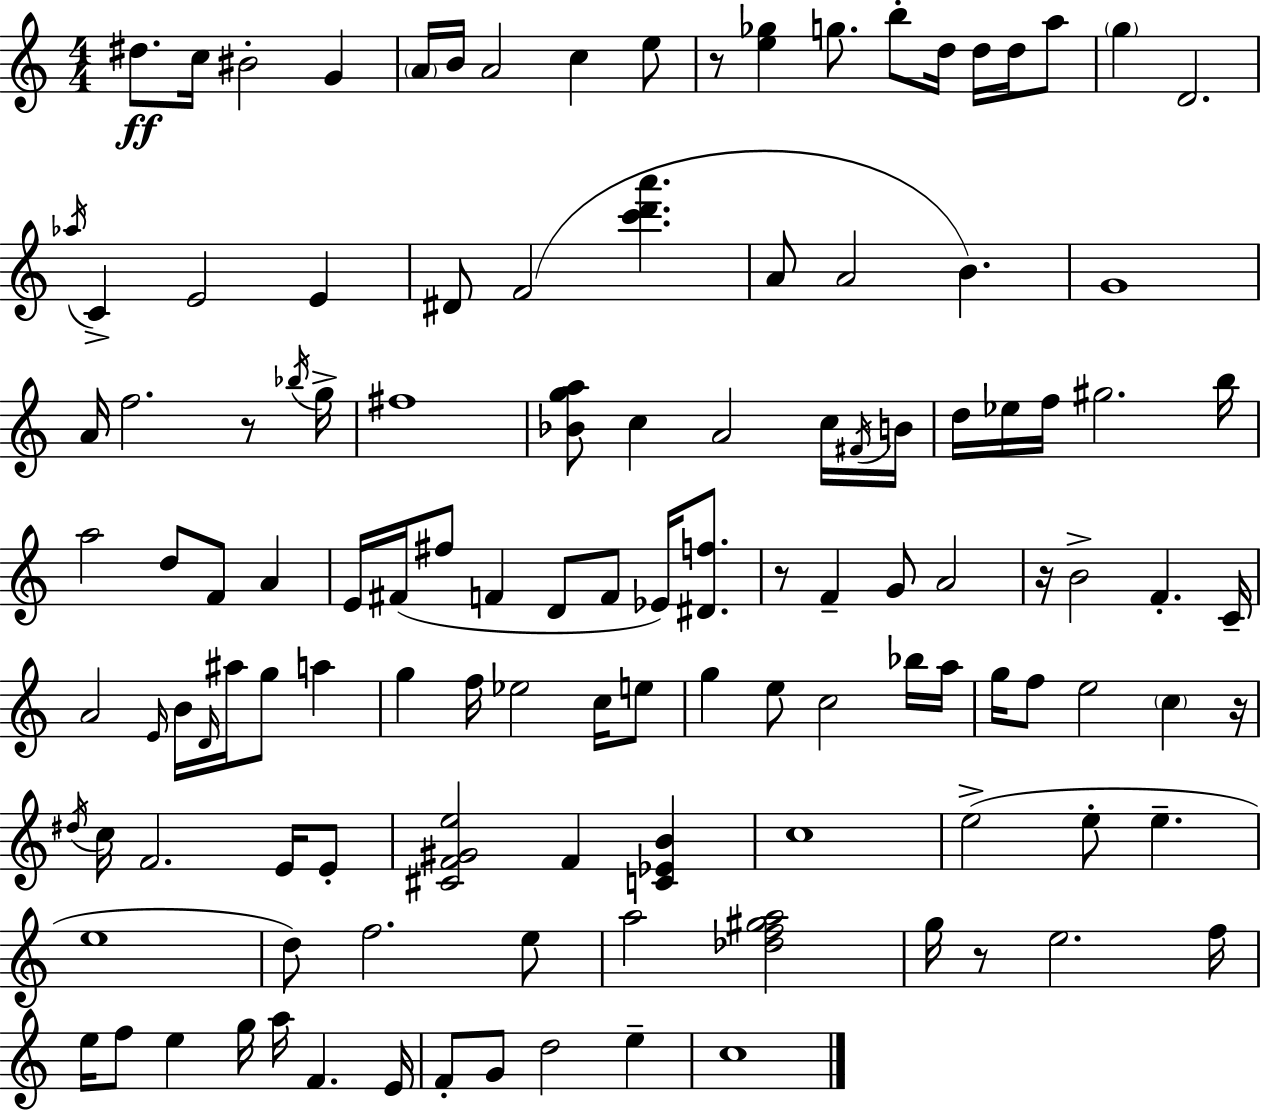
{
  \clef treble
  \numericTimeSignature
  \time 4/4
  \key c \major
  dis''8.\ff c''16 bis'2-. g'4 | \parenthesize a'16 b'16 a'2 c''4 e''8 | r8 <e'' ges''>4 g''8. b''8-. d''16 d''16 d''16 a''8 | \parenthesize g''4 d'2. | \break \acciaccatura { aes''16 } c'4-> e'2 e'4 | dis'8 f'2( <c''' d''' a'''>4. | a'8 a'2 b'4.) | g'1 | \break a'16 f''2. r8 \acciaccatura { bes''16 } g''16-> | fis''1 | <bes' g'' a''>8 c''4 a'2 c''16 \acciaccatura { fis'16 } b'16 | d''16 ees''16 f''16 gis''2. b''16 | \break a''2 d''8 f'8 a'4 | e'16 fis'16( fis''8 f'4 d'8 f'8 ees'16) <dis' f''>8. | r8 f'4-- g'8 a'2 | r16 b'2-> f'4.-. c'16-- | \break a'2 \grace { e'16 } b'16 \grace { d'16 } ais''16 g''8 a''4 | g''4 f''16 ees''2 c''16 e''8 | g''4 e''8 c''2 bes''16 a''16 | g''16 f''8 e''2 \parenthesize c''4 r16 | \break \acciaccatura { dis''16 } c''16 f'2. e'16 e'8-. | <cis' f' gis' e''>2 f'4 <c' ees' b'>4 | c''1 | e''2->( e''8-. e''4.-- | \break e''1 | d''8) f''2. e''8 | a''2 <des'' f'' gis'' a''>2 | g''16 r8 e''2. f''16 | \break e''16 f''8 e''4 g''16 a''16 f'4. e'16 | f'8-. g'8 d''2 e''4-- | c''1 | \bar "|."
}